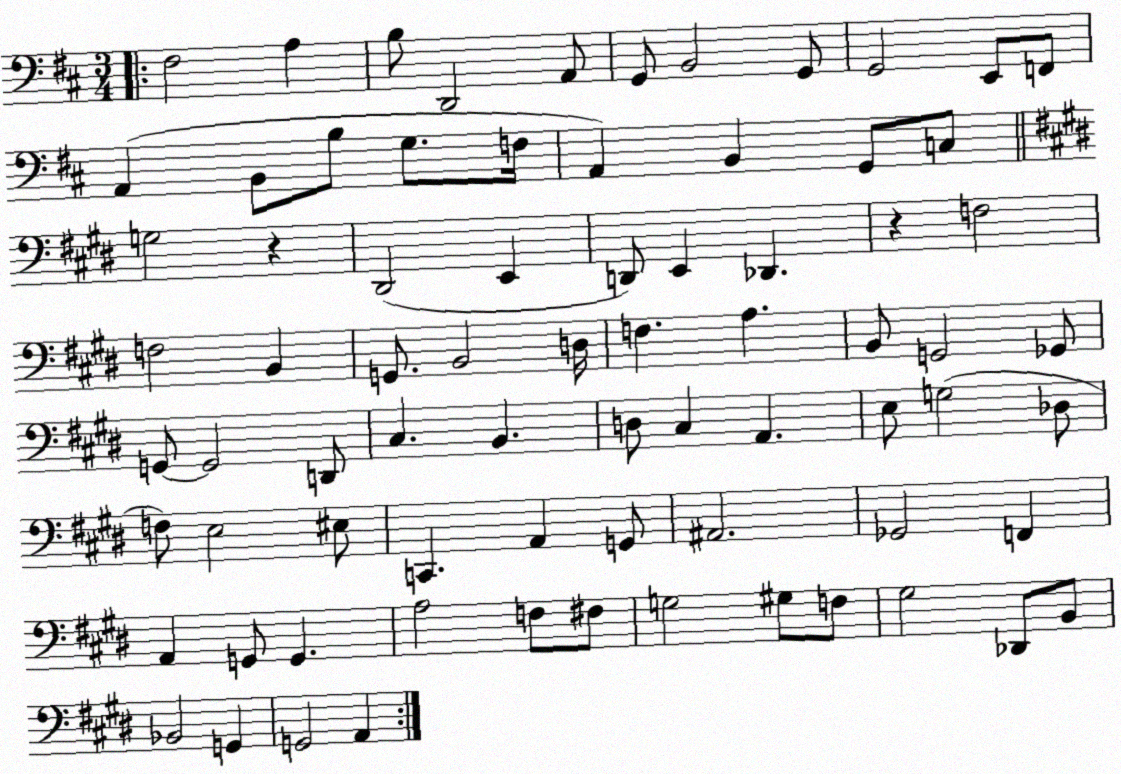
X:1
T:
M:3/4
L:1/8
K:D clef=bass
|: F,4 A,2 | B, D,,4 A,, | G,, B,,4 G,, | G,,4 E,, =F,, |
(A,,2 B,, B, G,3/2 =F,/2 | A,,2) B,,2 G,, =C, ||
K:E clef=bass
=G,4 z2 | (D,,4 E,,2 | =D,,) E,,2 _D,,3 | z2 =F,4 |
=F,4 B,,2 | =G,,3/2 B,,4 =D,/2 | =F,3 A,3 | B,, =G,,4 _G,, |
=G,,- =G,,4 =D,, | C,3 B,,3 | =D, C,2 A,,3 | E, (=G,4 _D, |
=F,) E,4 ^E, | =C,,3 A,,2 =G,, | ^A,,6 | _G,,4 =F,,2 |
A,,2 =G,, =G,,3 | A,4 =F, ^F, | =G,4 ^G, =F, | G,4 _D,, B,, |
_B,,4 =G,,2 | =G,,4 A,,2 :|